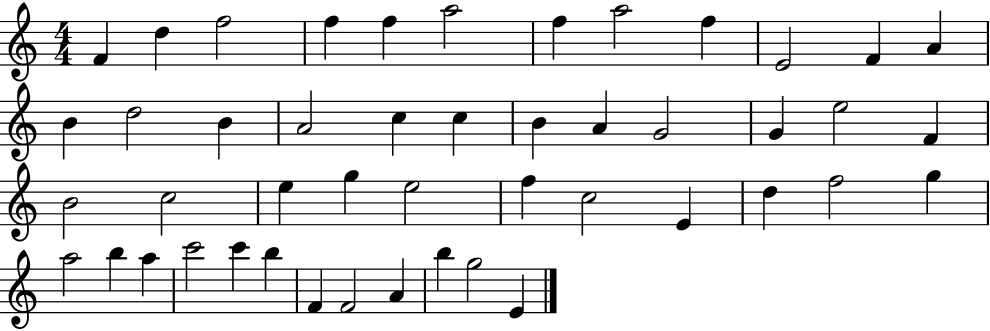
{
  \clef treble
  \numericTimeSignature
  \time 4/4
  \key c \major
  f'4 d''4 f''2 | f''4 f''4 a''2 | f''4 a''2 f''4 | e'2 f'4 a'4 | \break b'4 d''2 b'4 | a'2 c''4 c''4 | b'4 a'4 g'2 | g'4 e''2 f'4 | \break b'2 c''2 | e''4 g''4 e''2 | f''4 c''2 e'4 | d''4 f''2 g''4 | \break a''2 b''4 a''4 | c'''2 c'''4 b''4 | f'4 f'2 a'4 | b''4 g''2 e'4 | \break \bar "|."
}